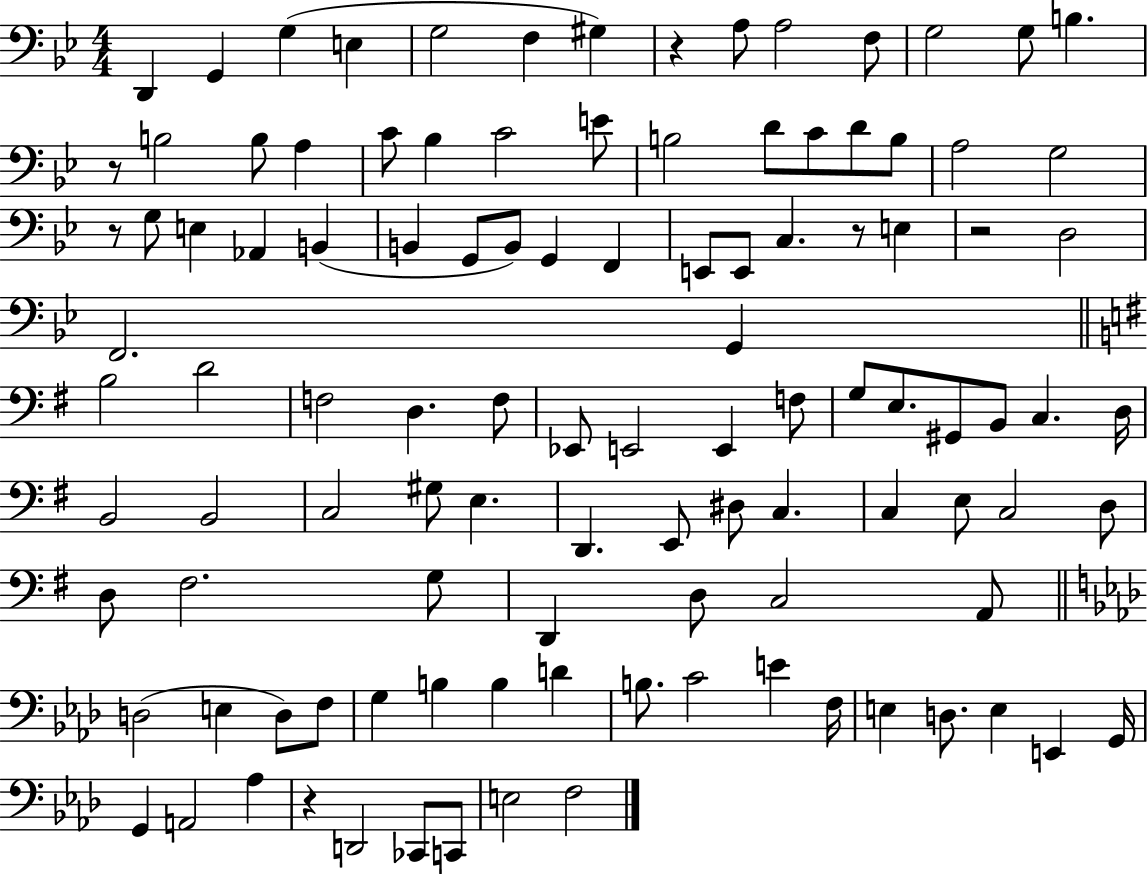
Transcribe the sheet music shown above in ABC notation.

X:1
T:
M:4/4
L:1/8
K:Bb clef=bass
D,,2 G,,2 (G,2 =E,2 | G,4 F,2 ^G,2) | z2 A, A,4 F, | G,4 G, =B,3 |
z =B,4 =B, A,2 | C B,2 C4 =E | =B,4 D C D =B, | A,4 G,4 |
z G, =E,2 _A,,2 (=B,,2 | =B,,2 G,, =B,,) G,,2 F,,2 | =E,, =E,, C,3 z =E,2 | z4 D,4 |
F,,6 G,,2 ||
K:G clef=bass
B,4 D4 | =F,4 D,3 =F, | _E,, =E,,4 =E,,2 =F, | G, E,3/2 ^G,, B,, C,3 D,/2 |
B,,4 B,,4 | C,4 ^G, E,3 | D,,3 E,, ^D, C,3 | C,2 E, C,4 D, |
D, F,6 G, | D,,2 D, C,4 A,, ||
K:Ab clef=bass
(=D,4 =E,2 =D,) F, | G,2 =B,2 =B,2 =D2 | =B,3/2 C4 =E2 F,/2 | =E,2 =D,3/2 =E,2 =E,,2 G,,/2 |
G,,2 =A,,4 _A,2 | z2 =D,,4 _C,, =C,, | =E,4 F,4 |]